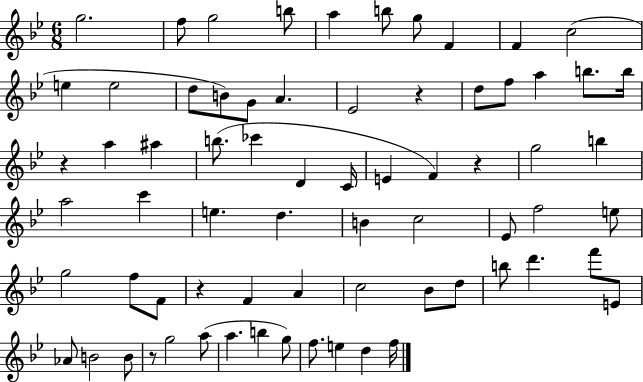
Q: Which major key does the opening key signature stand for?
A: Bb major